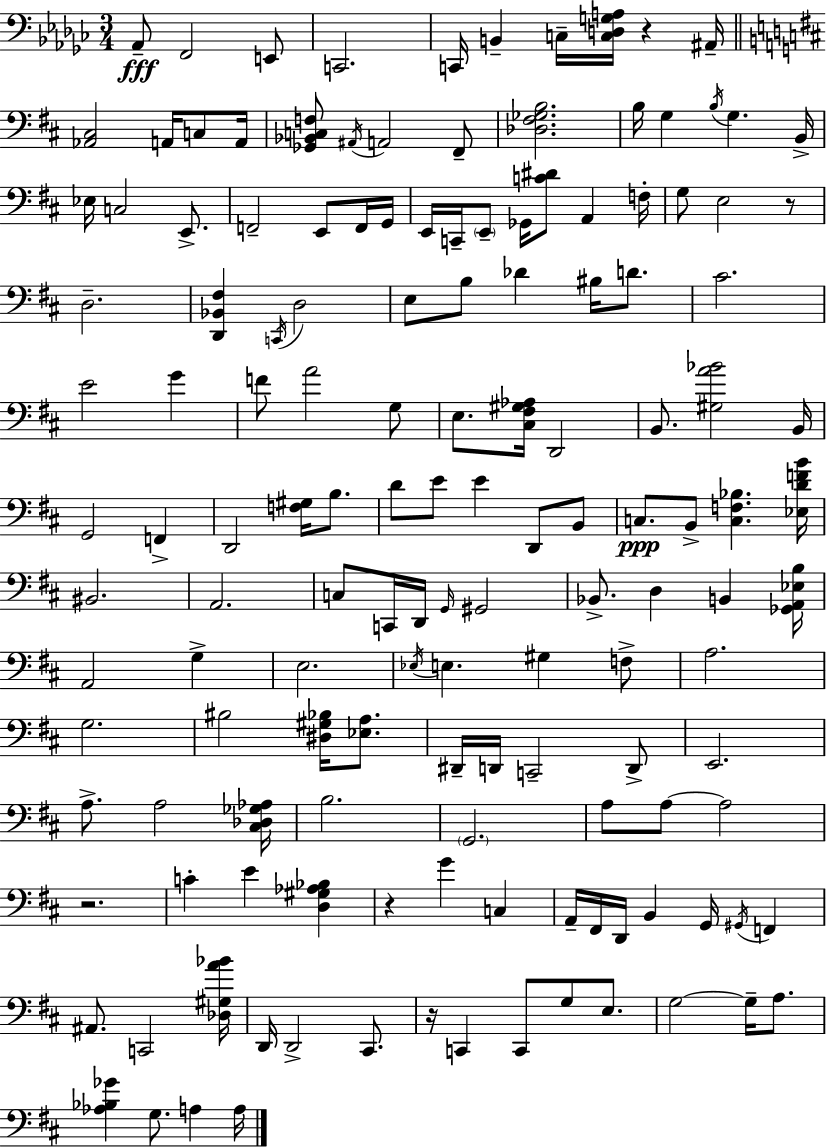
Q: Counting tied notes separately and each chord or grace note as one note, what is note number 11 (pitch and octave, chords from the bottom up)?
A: A2